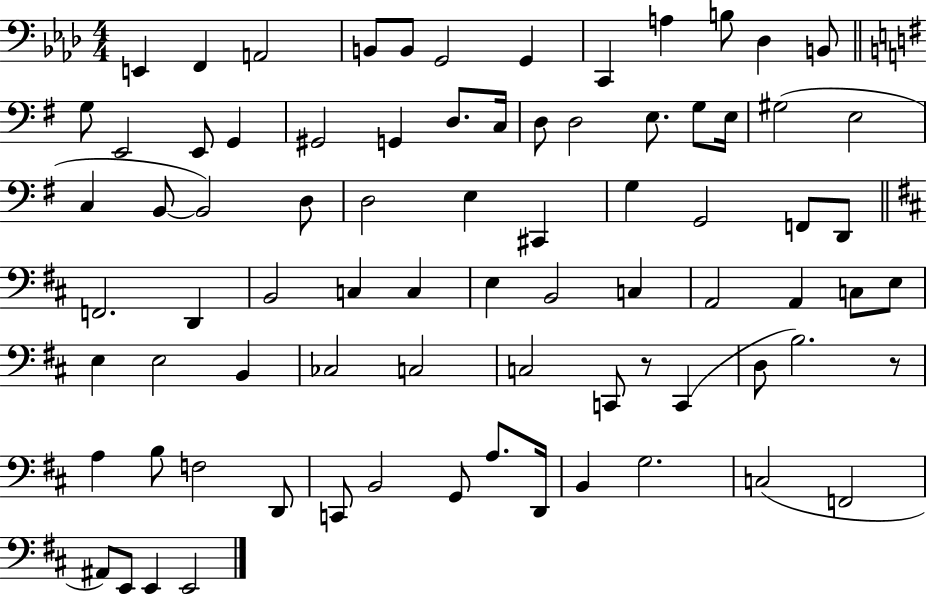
{
  \clef bass
  \numericTimeSignature
  \time 4/4
  \key aes \major
  e,4 f,4 a,2 | b,8 b,8 g,2 g,4 | c,4 a4 b8 des4 b,8 | \bar "||" \break \key g \major g8 e,2 e,8 g,4 | gis,2 g,4 d8. c16 | d8 d2 e8. g8 e16 | gis2( e2 | \break c4 b,8~ b,2) d8 | d2 e4 cis,4 | g4 g,2 f,8 d,8 | \bar "||" \break \key d \major f,2. d,4 | b,2 c4 c4 | e4 b,2 c4 | a,2 a,4 c8 e8 | \break e4 e2 b,4 | ces2 c2 | c2 c,8 r8 c,4( | d8 b2.) r8 | \break a4 b8 f2 d,8 | c,8 b,2 g,8 a8. d,16 | b,4 g2. | c2( f,2 | \break ais,8) e,8 e,4 e,2 | \bar "|."
}